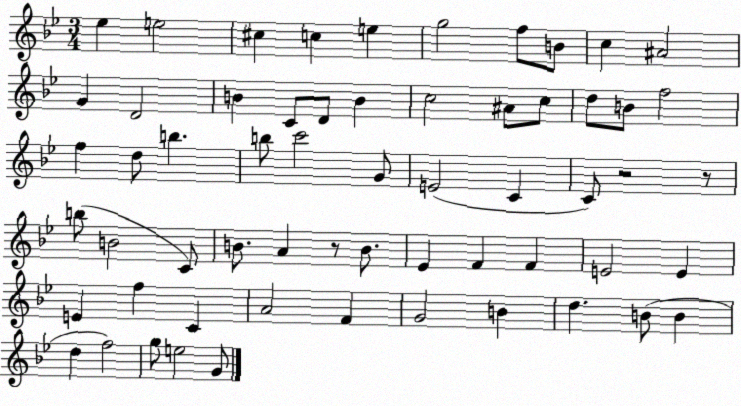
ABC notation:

X:1
T:
M:3/4
L:1/8
K:Bb
e2 =e4 | ^c2 =c2 =e2 | g4 f =B | c2 ^A4 |
G2 D4 | =B2 C D =B2 | c4 ^A c | d =B f4 |
f2 d =b3 | =b c'4 G | (=E4 C2 | C) z4 z |
(=b =B4 C) | =B3/2 A2 z =B3/2 | E2 F2 F2 | =E4 =E2 |
=E2 f2 C2 | A4 F2 | G4 =B2 | d3 (=B =B2 |
d2 f4) | g =e4 G |]